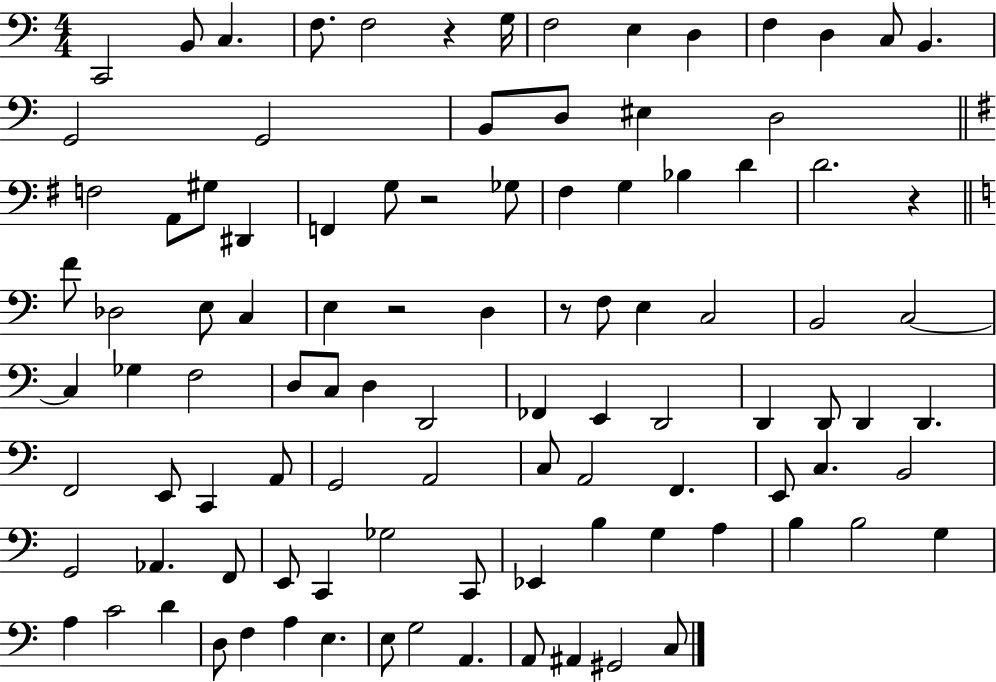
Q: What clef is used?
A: bass